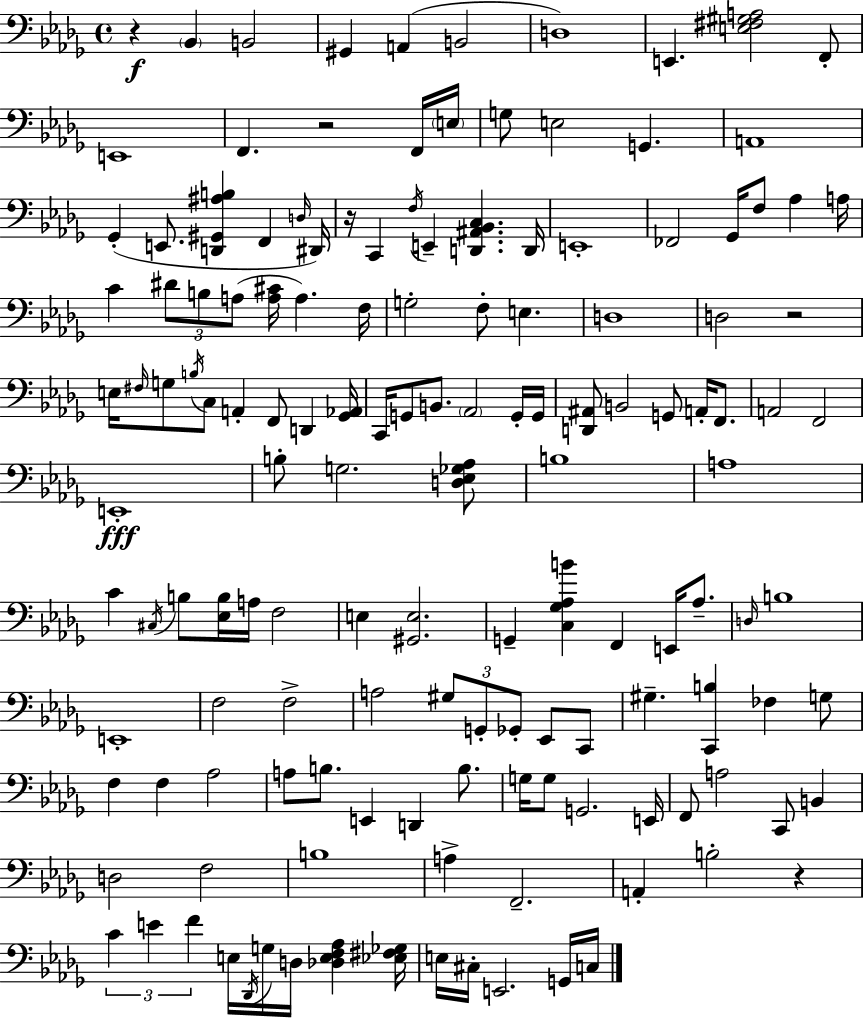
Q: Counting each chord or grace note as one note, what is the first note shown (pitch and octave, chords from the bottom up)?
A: Bb2